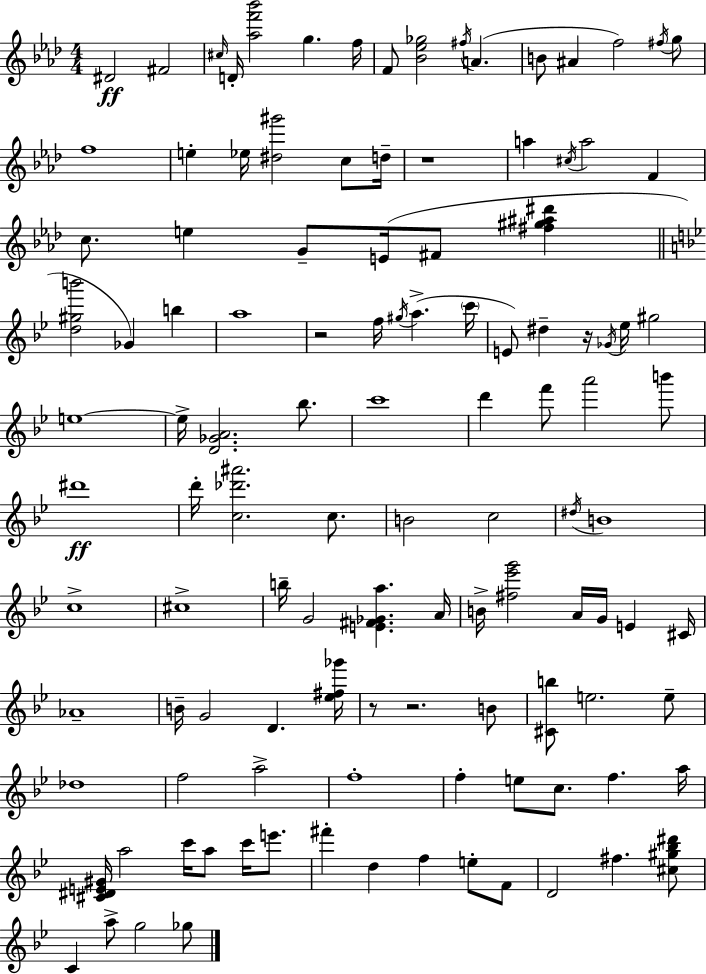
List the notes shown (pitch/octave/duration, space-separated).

D#4/h F#4/h {C#5/s} D4/s [Ab5,F6,Bb6]/h G5/q. F5/s F4/e [Bb4,Eb5,Gb5]/h {F#5/s} A4/q. B4/e A#4/q F5/h {F#5/s} G5/e F5/w E5/q Eb5/s [D#5,G#6]/h C5/e D5/s R/w A5/q {C#5/s} A5/h F4/q C5/e. E5/q G4/e E4/s F#4/e [F#5,G#5,A#5,D#6]/q [D5,G#5,B6]/h Gb4/q B5/q A5/w R/h F5/s {G#5/s} A5/q. C6/s E4/e D#5/q R/s {Gb4/s} Eb5/s G#5/h E5/w E5/s [D4,Gb4,A4]/h. Bb5/e. C6/w D6/q F6/e A6/h B6/e D#6/w D6/s [C5,Db6,A#6]/h. C5/e. B4/h C5/h {D#5/s} B4/w C5/w C#5/w B5/s G4/h [E4,F#4,Gb4,A5]/q. A4/s B4/s [F#5,Eb6,G6]/h A4/s G4/s E4/q C#4/s Ab4/w B4/s G4/h D4/q. [Eb5,F#5,Gb6]/s R/e R/h. B4/e [C#4,B5]/e E5/h. E5/e Db5/w F5/h A5/h F5/w F5/q E5/e C5/e. F5/q. A5/s [C#4,D#4,E4,G#4]/s A5/h C6/s A5/e C6/s E6/e. F#6/q D5/q F5/q E5/e F4/e D4/h F#5/q. [C#5,G#5,Bb5,D#6]/e C4/q A5/e G5/h Gb5/e